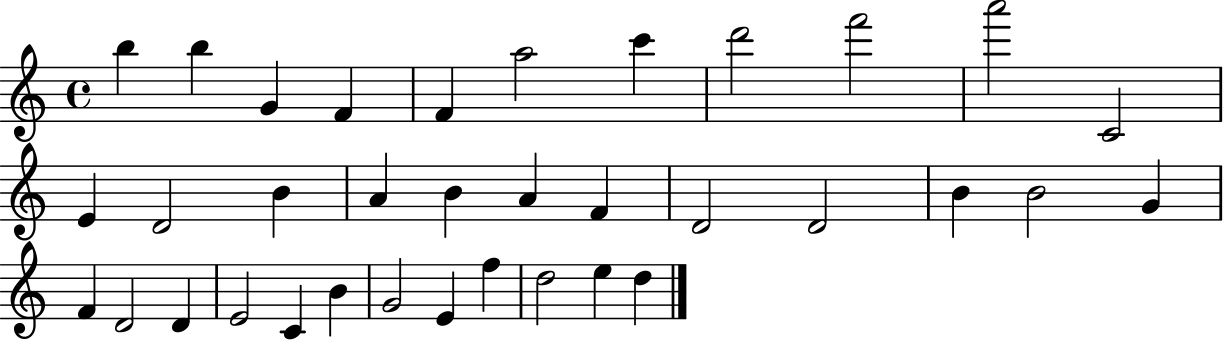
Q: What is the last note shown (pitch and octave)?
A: D5